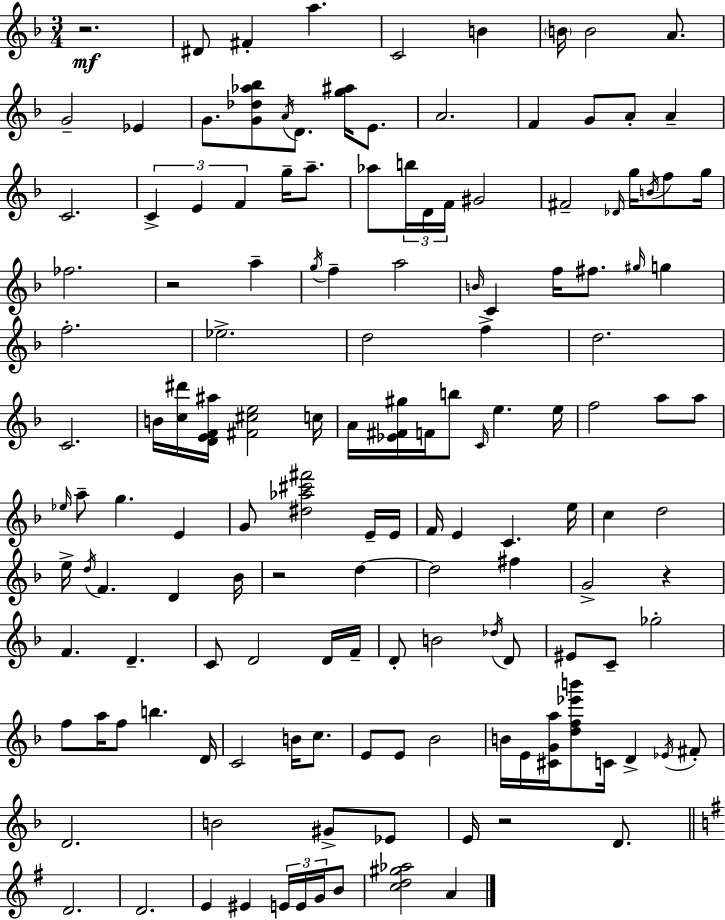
R/h. D#4/e F#4/q A5/q. C4/h B4/q B4/s B4/h A4/e. G4/h Eb4/q G4/e. [G4,Db5,Ab5,Bb5]/e {A4/s} D4/e. [G5,A#5]/s E4/e. A4/h. F4/q G4/e A4/e A4/q C4/h. 3(C4/q E4/q F4/q) G5/s A5/e. Ab5/e 3(B5/s D4/s F4/s) G#4/h F#4/h {Db4/s} G5/s {B4/s} F5/e G5/s Fb5/h. R/h A5/q {G5/s} F5/q A5/h {B4/s} C4/q F5/s F#5/e. {G#5/s} G5/q F5/h. Eb5/h. D5/h F5/q D5/h. C4/h. B4/s [C5,D#6]/s [D4,E4,F4,A#5]/s [F#4,C#5,E5]/h C5/s A4/s [Eb4,F#4,G#5]/s F4/s B5/e {C4/s} E5/q. E5/s F5/h A5/e A5/e {Eb5/s} A5/e G5/q. E4/q G4/e [D#5,Ab5,C#6,F#6]/h E4/s E4/s F4/s E4/q C4/q. E5/s C5/q D5/h E5/s {D5/s} F4/q. D4/q Bb4/s R/h D5/q D5/h F#5/q G4/h R/q F4/q. D4/q. C4/e D4/h D4/s F4/s D4/e B4/h {Db5/s} D4/e E#4/e C4/e Gb5/h F5/e A5/s F5/e B5/q. D4/s C4/h B4/s C5/e. E4/e E4/e Bb4/h B4/s E4/s [C#4,G4,A5]/s [D5,F5,Eb6,B6]/e C4/s D4/q {Eb4/s} F#4/e D4/h. B4/h G#4/e Eb4/e E4/s R/h D4/e. D4/h. D4/h. E4/q E#4/q 3(E4/s E4/s G4/s) B4/e [C5,D5,G#5,Ab5]/h A4/q